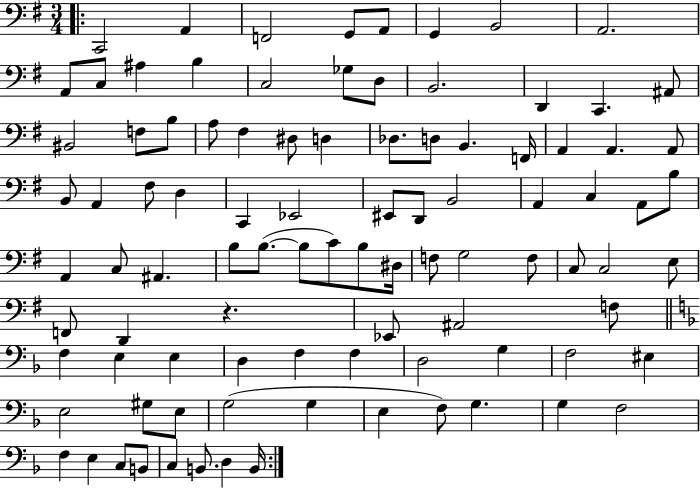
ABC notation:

X:1
T:
M:3/4
L:1/8
K:G clef=bass
|: C,,4 A,,2 | =F,,4 G,, A,, | G,,2 B,,4 | A,,6 |
A,, C, ^A,2 B,2 | C,4 _G, D, | B,,6 | D,,2 C,,3 ^A,, |
^B,,4 =F, =B, | A, F,2 ^D, =D,2 | _D,3/2 =D, B,,3 =F,,/2 | A,,2 A,,3 A,, |
B,, A,,2 F, D,2 | C,,2 _E,,4 | ^E,, D,, B,,4 | A,,2 C,2 A,, B, |
A,,2 C, ^A,,3 | B, (B,3/2- B, C) B, ^D,/2 | =F, G,4 =F, | C, C,4 E, |
=F,, D,,2 z3 | _E,, ^A,,4 =F, ||
K:F clef=bass
F,2 E,2 E,2 | D,2 F,2 F,2 | D,4 G,2 | F,4 ^E,2 |
E,4 ^G, E, | (G,4 G,2 | E,2 F,) G,3 | G,2 F,4 |
F,2 E,2 C, =B,, | C,2 =B,,3/2 D,2 =B,,/2 :|